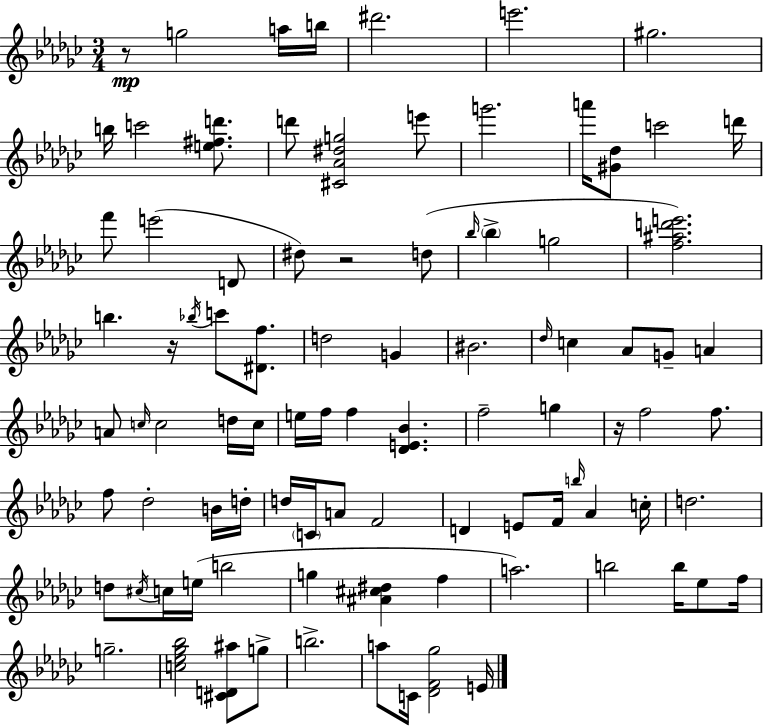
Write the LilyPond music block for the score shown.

{
  \clef treble
  \numericTimeSignature
  \time 3/4
  \key ees \minor
  r8\mp g''2 a''16 b''16 | dis'''2. | e'''2. | gis''2. | \break b''16 c'''2 <e'' fis'' d'''>8. | d'''8 <cis' aes' dis'' g''>2 e'''8 | g'''2. | a'''16 <gis' des''>8 c'''2 d'''16 | \break f'''8 e'''2( d'8 | dis''8) r2 d''8( | \grace { bes''16 } \parenthesize bes''4-> g''2 | <f'' ais'' d''' e'''>2.) | \break b''4. r16 \acciaccatura { bes''16 } c'''8 <dis' f''>8. | d''2 g'4 | bis'2. | \grace { des''16 } c''4 aes'8 g'8-- a'4 | \break a'8 \grace { c''16 } c''2 d''16 c''16 | e''16 f''16 f''4 <des' e' bes'>4. | f''2-- g''4 | r16 f''2 f''8. | \break f''8 des''2-. b'16 d''16-. | d''16 \parenthesize c'16 a'8 f'2 | d'4 e'8 f'16 \grace { b''16 } aes'4 c''16-. | d''2. | \break d''8 \acciaccatura { cis''16 } c''16 e''16( b''2 | g''4 <ais' cis'' dis''>4 f''4 | a''2.) | b''2 b''16 ees''8 f''16 | \break g''2.-- | <c'' ees'' ges'' bes''>2 <cis' d' ais''>8 g''8-> | b''2.-> | a''8 c'16 <des' f' ges''>2 e'16 | \break \bar "|."
}